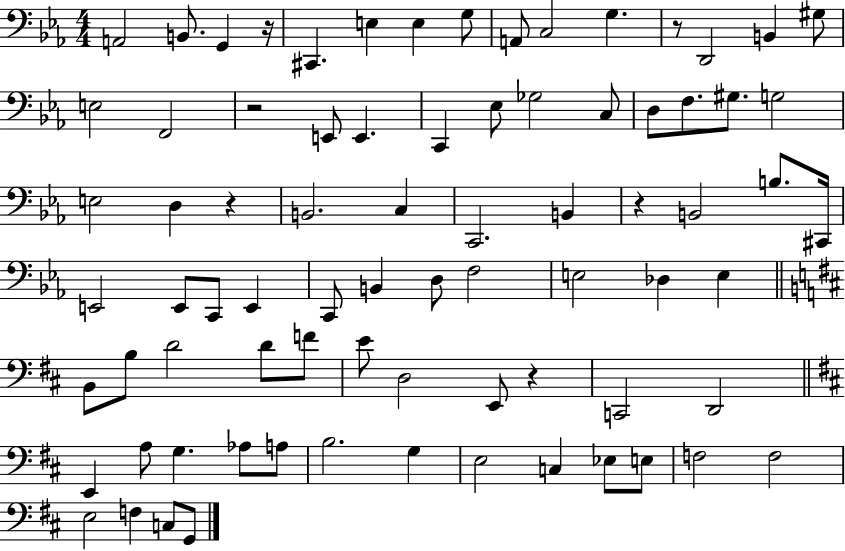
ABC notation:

X:1
T:
M:4/4
L:1/8
K:Eb clef=bass
=A,,4 =B,,3/2 G,,2 z/2 | ^C,,3 =E,2 =E,2 G, | =A,, C,4 G,3 | z D,,4 =B,,2 ^G, |
=E,4 F,,4 | z4 =E,, =E,,3 | C,,2 E, _G,4 C, | D, F,3/2 ^G,3/2 =G,4 |
=E,4 D,2 z2 | =B,,6 C,2 | C,,6 =B,,2 | z2 =B,,4 =B,3/2 ^C,,/2 |
=E,,4 =E,, C,, =E,,2 | C,, =B,,2 D, F,4 | =E,4 _D,2 =E,2 ||
K:D clef=bass
B,, B, D4 D =F | E D,4 E,, z2 | =C,,4 D,,4 ||
K:D clef=bass
E,,2 A, G,3 _A, =A, | B,6 G,2 | E,4 =C,2 _E, =E, | =F,4 =F,4 |
E,4 =F,2 =C, G,, |]